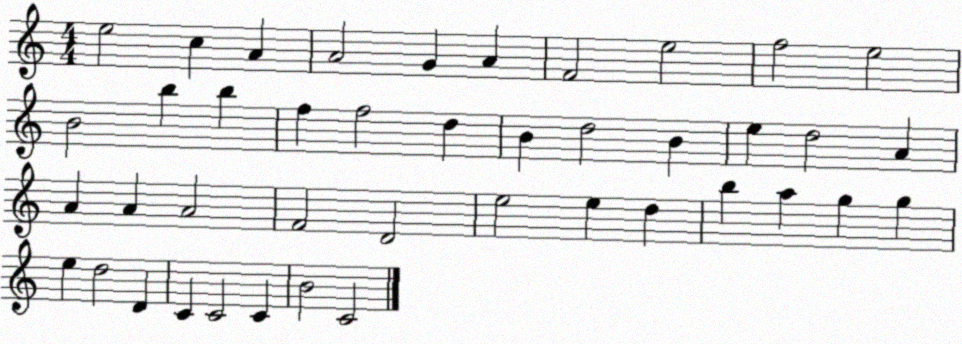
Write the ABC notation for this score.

X:1
T:
M:4/4
L:1/8
K:C
e4 c2 A2 | A4 G2 A2 | F4 e4 | f4 e4 |
B4 b2 b2 | f2 f4 d2 | B2 d4 B2 | e2 d4 A2 |
A2 A2 A4 | F4 D4 | e4 e2 d2 | b2 a2 g2 g2 |
e2 d4 D2 | C2 C4 C2 | B4 C4 |]